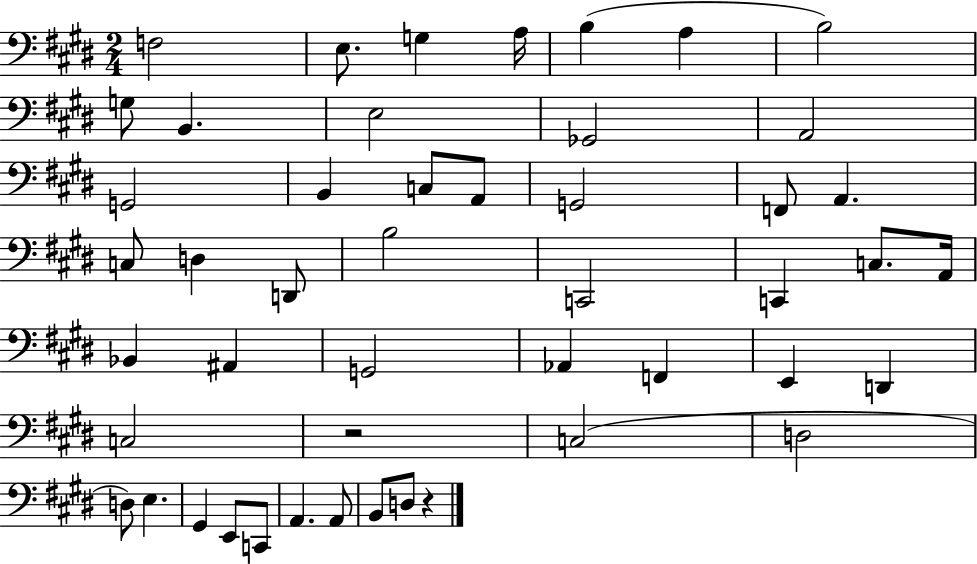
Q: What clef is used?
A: bass